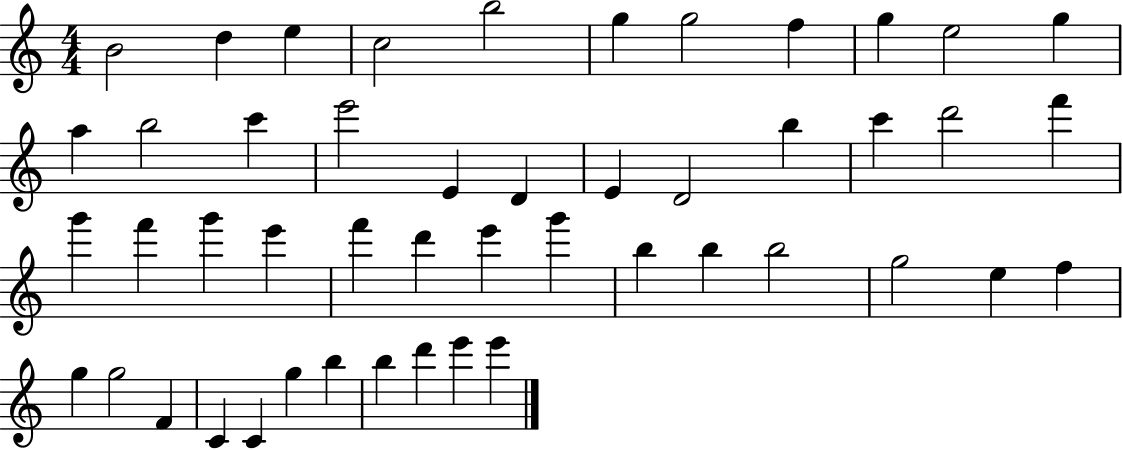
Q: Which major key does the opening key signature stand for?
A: C major